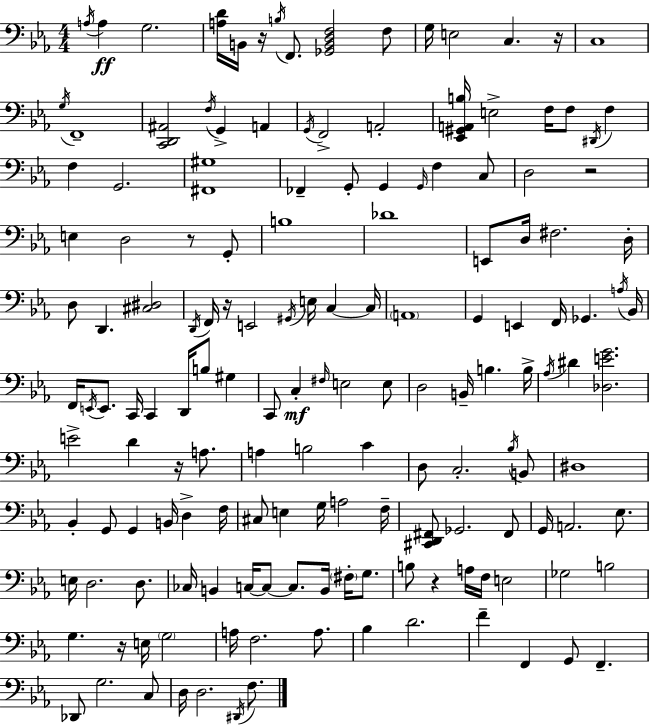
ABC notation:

X:1
T:
M:4/4
L:1/8
K:Eb clef=bass
{/=A,/2} !ff!=A,2 G,6 | [=A,D]/2 =B,,/2 z/2 {/=B,/2} F,,3/2 [_G,,=B,,D,F,]4 F, | G,/2 =E,4 C,3 z/2 | C,8 |
{/G,/2} !tenuto!F,,8 | [C,,D,,^A,,]4 {/F,/2} !accent!G,,2 =A,,2 | {/G,,/2} !accent!F,,4 .=A,,4 | [E,,^G,,=A,,=B,]/2 !accent!=E,4 F,/2 F, {/^D,,/2} F,2 |
F,2 G,,6 | [^F,,^G,]8 | !tenuto!_F,,2 .G,, G,,2 {G,,/2} =F,2 C, | D,4 z4 |
=E,2 D,4 z .G,, | =B,8 | _D8 | =E,, D,/2 ^F,6 .D,/2 |
D, D,,3 [^C,^D,]4 | {/D,,/2} F,,/2 z/2 =E,,4 {/^G,,/2} =E,/2 C,2- C,/2 | =A,,8 | G,,2 =E,,2 F,,/2 _G,,3 {/=A,/2} B,,/2 |
F,,/2 {/=E,,/2} =E,,3/2 C,,/2 C,,2 D,,/2 =B, ^G,2 | C,, !mf!.C,2 {^F,/2} =E,4 =E, | D,4 !tenuto!=B,,/2 =B,3 !accent!=B,/2 | {/A,/2} ^D2 [_D,=EG]6 |
!accent!=E4 D2 z/2 =A,3/2 | =A,2 =B,4 C2 | D, .C,6 {/B,/2} =B,, | ^D,8 |
.B,,2 G,, G,,2 =B,,/2 !accent!D,2 F,/2 | ^C, =E,2 G,/2 =A,4 !tenuto!F,/2 | [^C,,D,,^F,,] _G,,6 ^F,, | G,,/2 =A,,6 E,3/2 |
=E,/2 D,6 D,3/2 | _C,/2 =B,,2 =C,/2- =C,- =C,3/2 =B,,/2 .^F,/2 G,3/2 | =B, z2 =A,/2 F,/2 =E,4 | _G,4 =B,4 |
G,3 z/2 =E,/2 G,4 | =A,/2 F,6 =A,3/2 | B,2 D6 | !tenuto!F2 F,,2 G,, !tenuto!F,,3 |
_D,, G,6 C, | D,/2 D,6 {/^D,,/2} F,3/2 |]